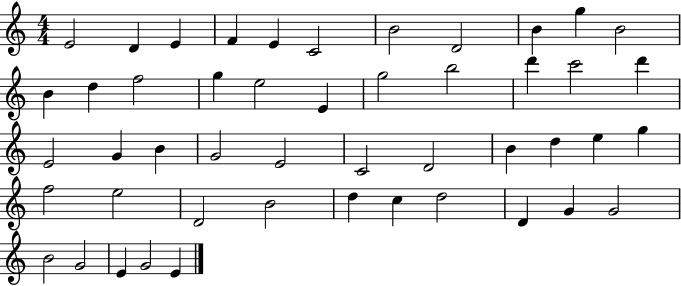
E4/h D4/q E4/q F4/q E4/q C4/h B4/h D4/h B4/q G5/q B4/h B4/q D5/q F5/h G5/q E5/h E4/q G5/h B5/h D6/q C6/h D6/q E4/h G4/q B4/q G4/h E4/h C4/h D4/h B4/q D5/q E5/q G5/q F5/h E5/h D4/h B4/h D5/q C5/q D5/h D4/q G4/q G4/h B4/h G4/h E4/q G4/h E4/q